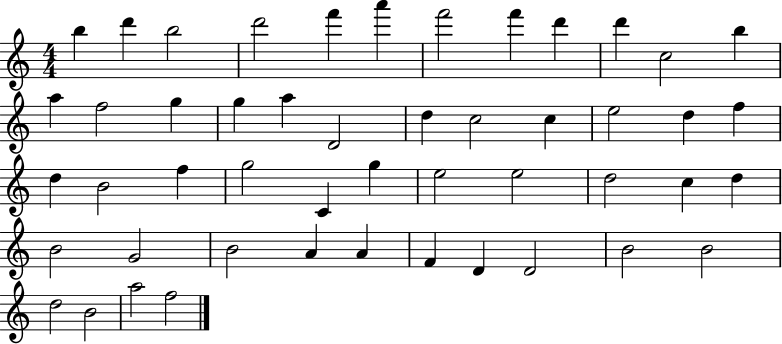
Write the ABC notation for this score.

X:1
T:
M:4/4
L:1/8
K:C
b2 d'2 b4 | d'4 f'2 a'2 | f'4 f'2 d'2 | d'2 c4 b2 |
a2 f4 g2 | g2 a2 D4 | d2 c4 c2 | e4 d2 f2 |
d2 B4 f2 | g4 C2 g2 | e4 e4 | d4 c2 d2 |
B4 G4 | B4 A2 A2 | F2 D2 D4 | B4 B4 |
d4 B4 | a4 f4 |]